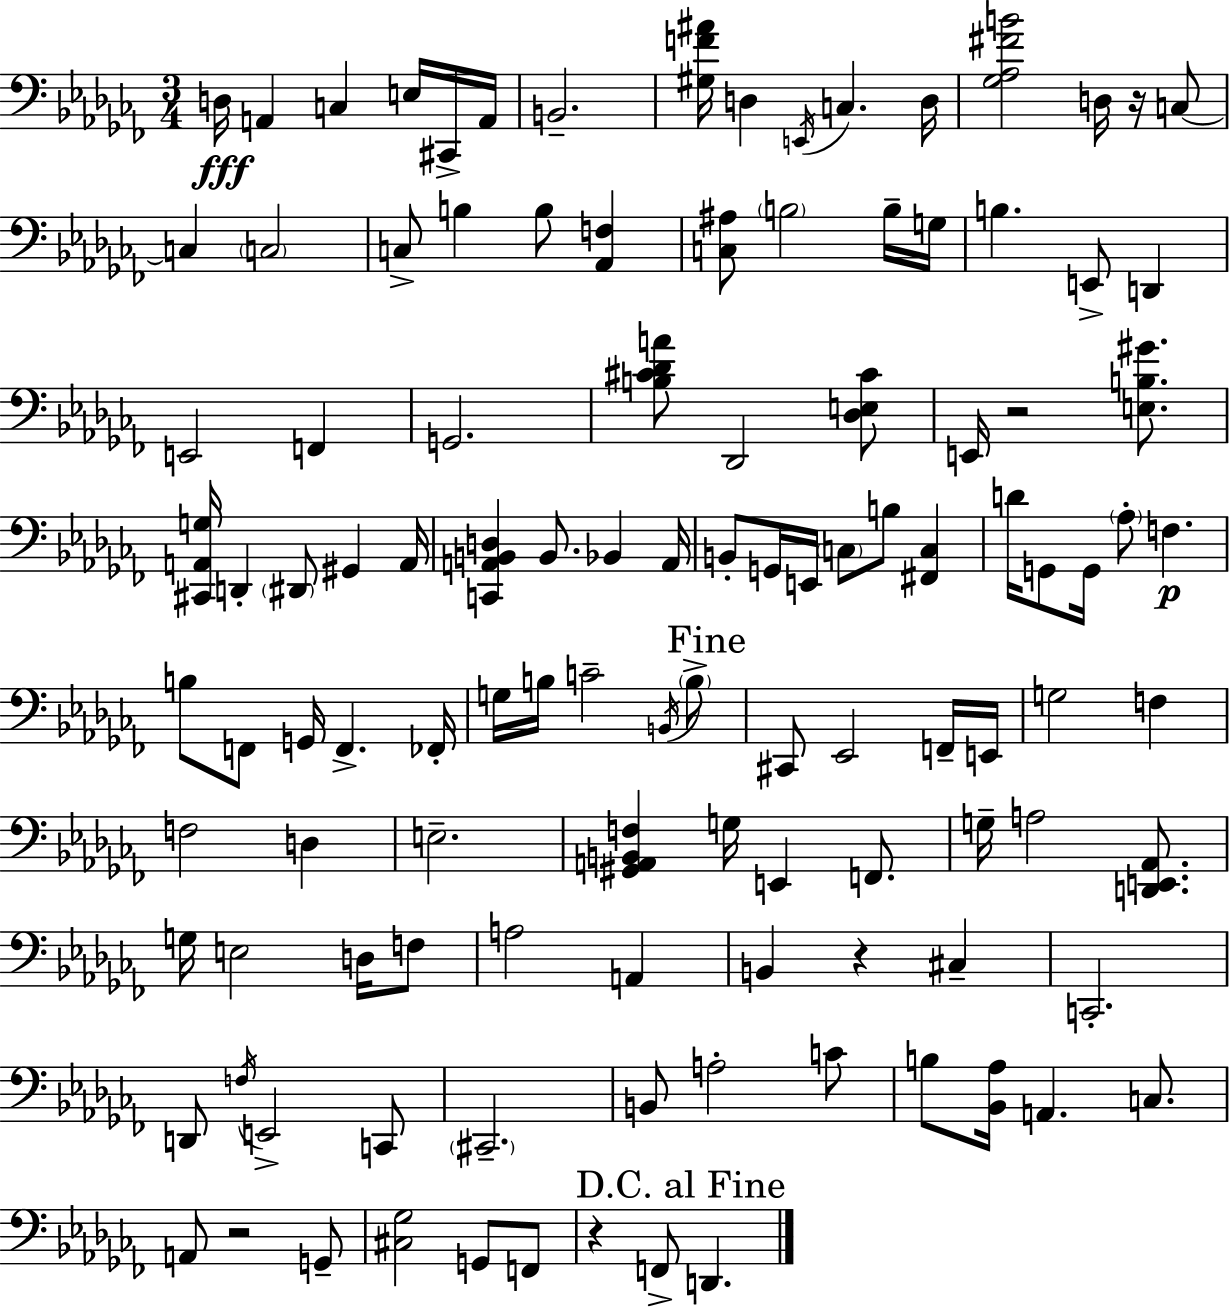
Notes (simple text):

D3/s A2/q C3/q E3/s C#2/s A2/s B2/h. [G#3,F4,A#4]/s D3/q {E2/s} C3/q. D3/s [Gb3,Ab3,F#4,B4]/h D3/s R/s C3/e C3/q C3/h C3/e B3/q B3/e [Ab2,F3]/q [C3,A#3]/e B3/h B3/s G3/s B3/q. E2/e D2/q E2/h F2/q G2/h. [B3,C#4,Db4,A4]/e Db2/h [Db3,E3,C#4]/e E2/s R/h [E3,B3,G#4]/e. [C#2,A2,G3]/s D2/q D#2/e G#2/q A2/s [C2,A2,B2,D3]/q B2/e. Bb2/q A2/s B2/e G2/s E2/s C3/e B3/e [F#2,C3]/q D4/s G2/e G2/s Ab3/e F3/q. B3/e F2/e G2/s F2/q. Fb2/s G3/s B3/s C4/h {B2/s} B3/e C#2/e Eb2/h F2/s E2/s G3/h F3/q F3/h D3/q E3/h. [G#2,A2,B2,F3]/q G3/s E2/q F2/e. G3/s A3/h [D2,E2,Ab2]/e. G3/s E3/h D3/s F3/e A3/h A2/q B2/q R/q C#3/q C2/h. D2/e {F3/s} E2/h C2/e C#2/h. B2/e A3/h C4/e B3/e [Bb2,Ab3]/s A2/q. C3/e. A2/e R/h G2/e [C#3,Gb3]/h G2/e F2/e R/q F2/e D2/q.